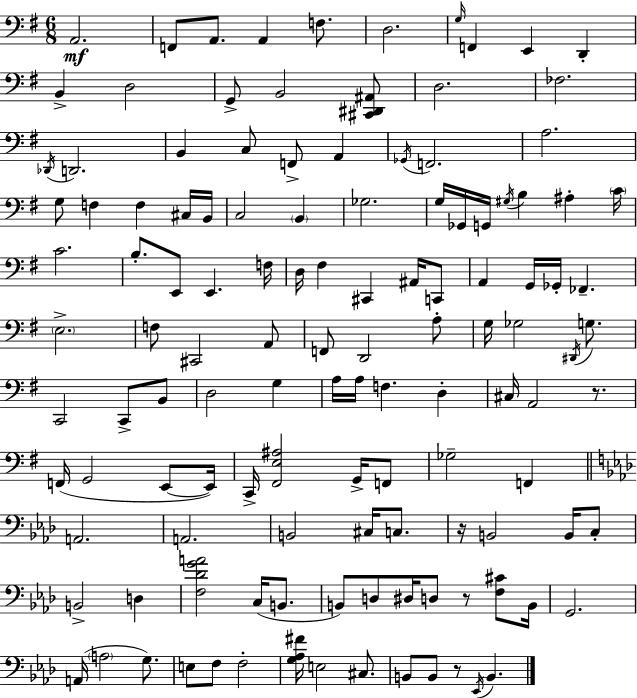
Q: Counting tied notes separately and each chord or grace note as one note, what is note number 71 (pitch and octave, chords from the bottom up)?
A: G3